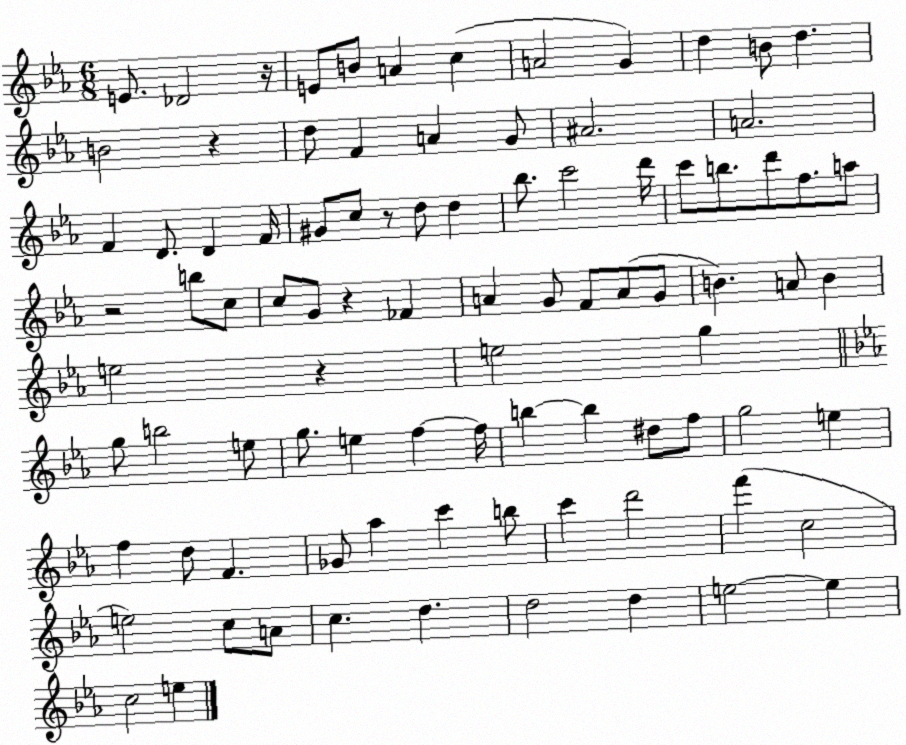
X:1
T:
M:6/8
L:1/8
K:Eb
=E3/2 _D4 z/2 | =E =B =A2 (c2 | =A4 G2) | d2 =B d3 |
=B4 z2 | d F2 =A2 G | ^A6 | =A6 |
F2 D3/2 D2 F/2 | ^G c z d d2 | b3/2 c'4 d'/2 | c' =b3/2 d' f3/2 =a |
z4 =b c | c G z2 _F2 | =A2 G F (=A G | =B3) =A =B2 |
=e4 z2 | =e4 g2 ||
K:Cm
g =b4 =e | g3/2 =e2 f2- f/2 | =b2- =b2 ^d f | g4 =e2 |
f2 d F3 | _G a2 c'2 =b | c'2 d'4 | (f'2 c4 |
=e4) c =A | c3 d3 | d4 d2 | =e4- =e2 |
c4 =e2 |]